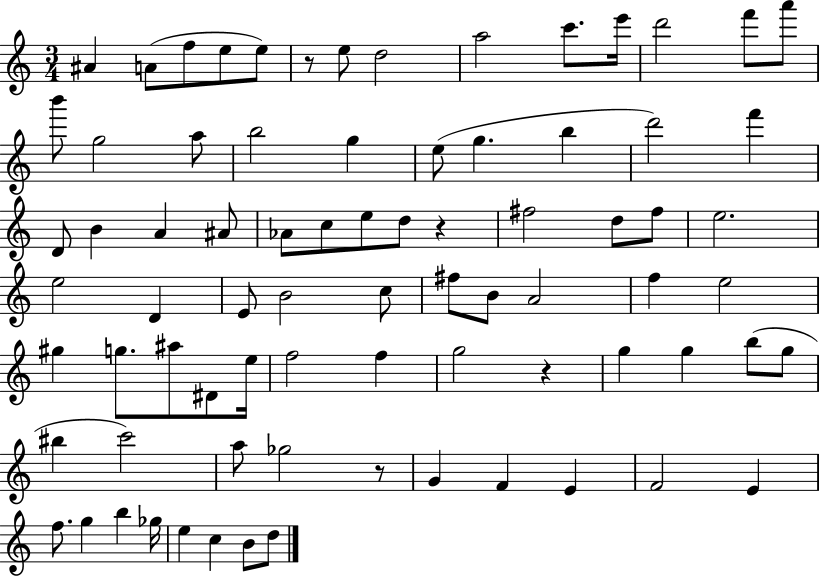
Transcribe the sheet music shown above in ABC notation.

X:1
T:
M:3/4
L:1/8
K:C
^A2 (=A f e e) | z e d4 | a4 c'3/2 e'/2 | d'4 f' a' |
b' g4 a | b4 g2 | (e g3 b2 | d'4) f'2 |
D B2 A2 ^A | _A c e d z2 | ^f4 d ^f | e6 |
e4 D2 | E B4 c | ^f B A4 | f2 e4 |
^g2 =g3/2 ^a ^D e/2 | f4 f2 | g4 z2 | g2 g2 (b g |
^b2 c'4) | a _g4 z | G2 F2 E2 | F4 E2 |
f3/2 g2 b2 _g/2 | e2 c2 B d |]